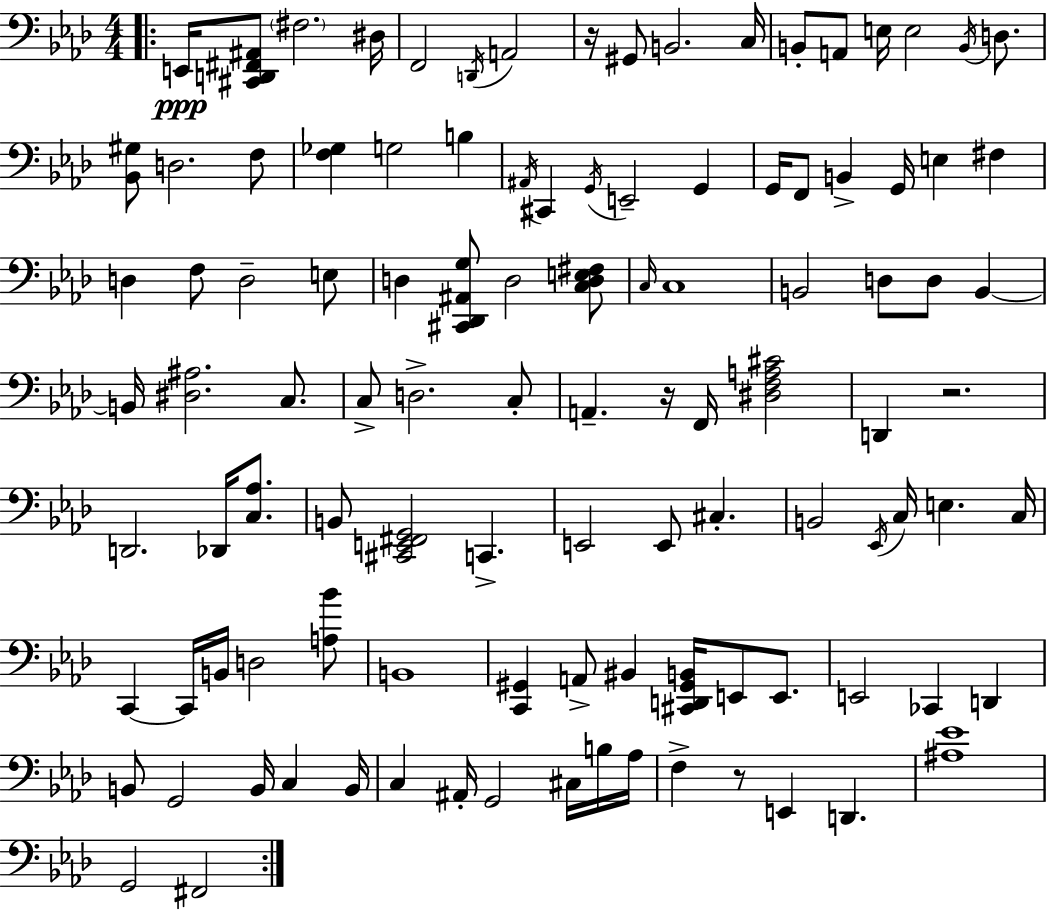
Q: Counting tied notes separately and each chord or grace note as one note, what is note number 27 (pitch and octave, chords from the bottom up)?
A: G2